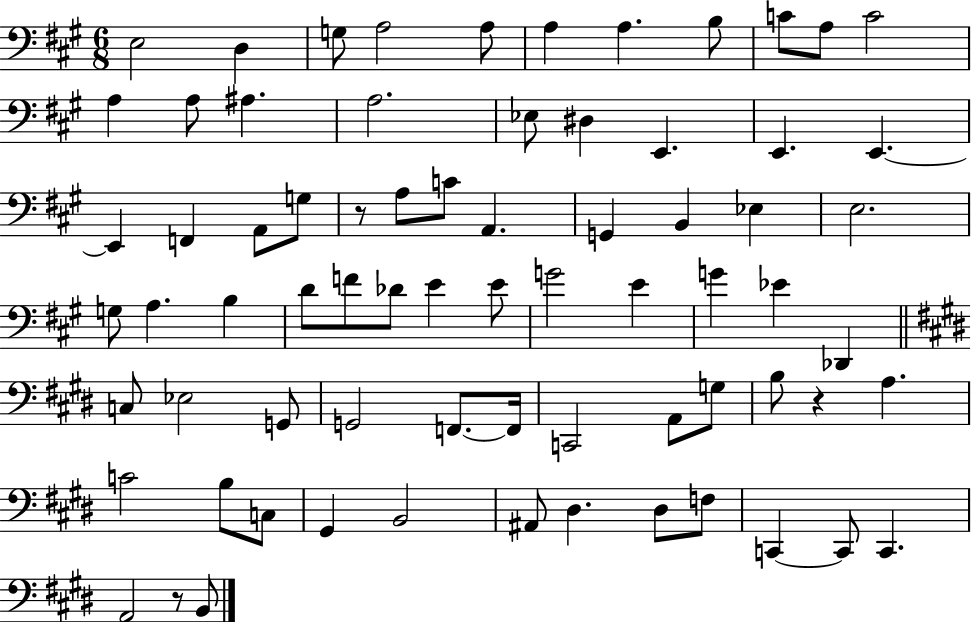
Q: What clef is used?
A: bass